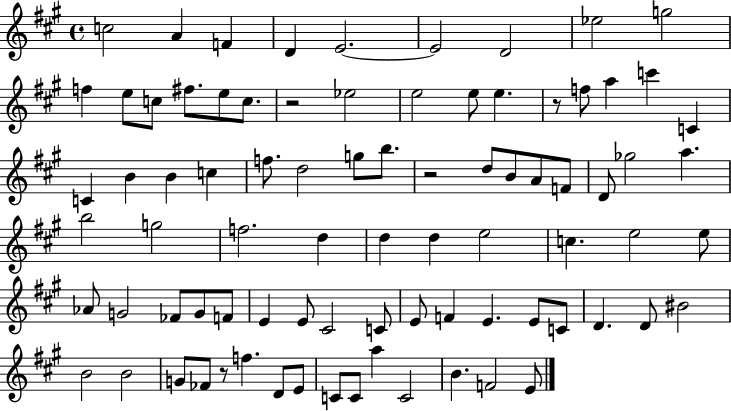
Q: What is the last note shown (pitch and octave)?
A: E4